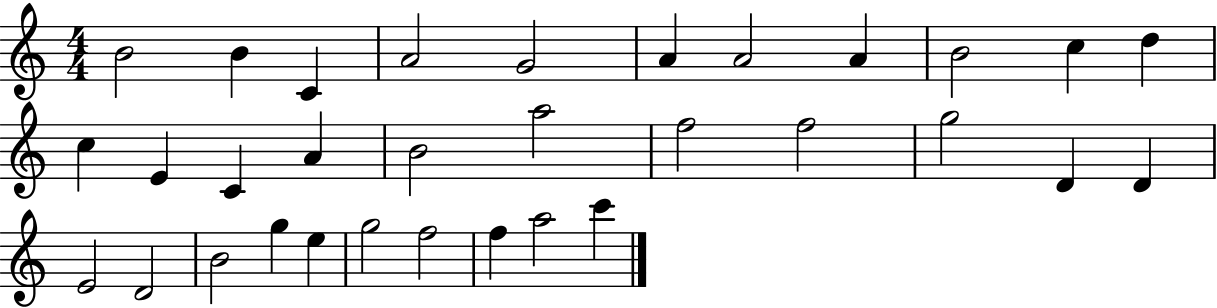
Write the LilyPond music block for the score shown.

{
  \clef treble
  \numericTimeSignature
  \time 4/4
  \key c \major
  b'2 b'4 c'4 | a'2 g'2 | a'4 a'2 a'4 | b'2 c''4 d''4 | \break c''4 e'4 c'4 a'4 | b'2 a''2 | f''2 f''2 | g''2 d'4 d'4 | \break e'2 d'2 | b'2 g''4 e''4 | g''2 f''2 | f''4 a''2 c'''4 | \break \bar "|."
}